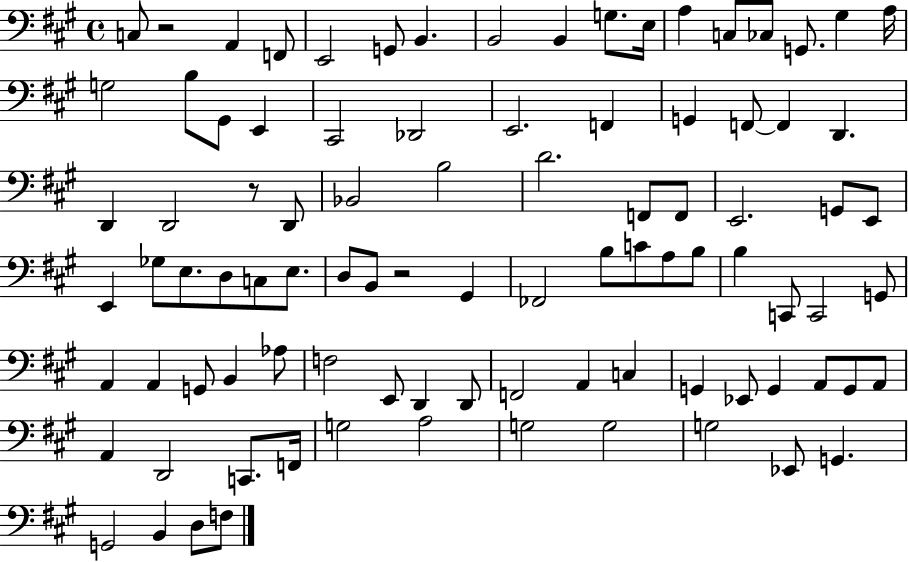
C3/e R/h A2/q F2/e E2/h G2/e B2/q. B2/h B2/q G3/e. E3/s A3/q C3/e Cb3/e G2/e. G#3/q A3/s G3/h B3/e G#2/e E2/q C#2/h Db2/h E2/h. F2/q G2/q F2/e F2/q D2/q. D2/q D2/h R/e D2/e Bb2/h B3/h D4/h. F2/e F2/e E2/h. G2/e E2/e E2/q Gb3/e E3/e. D3/e C3/e E3/e. D3/e B2/e R/h G#2/q Fb2/h B3/e C4/e A3/e B3/e B3/q C2/e C2/h G2/e A2/q A2/q G2/e B2/q Ab3/e F3/h E2/e D2/q D2/e F2/h A2/q C3/q G2/q Eb2/e G2/q A2/e G2/e A2/e A2/q D2/h C2/e. F2/s G3/h A3/h G3/h G3/h G3/h Eb2/e G2/q. G2/h B2/q D3/e F3/e